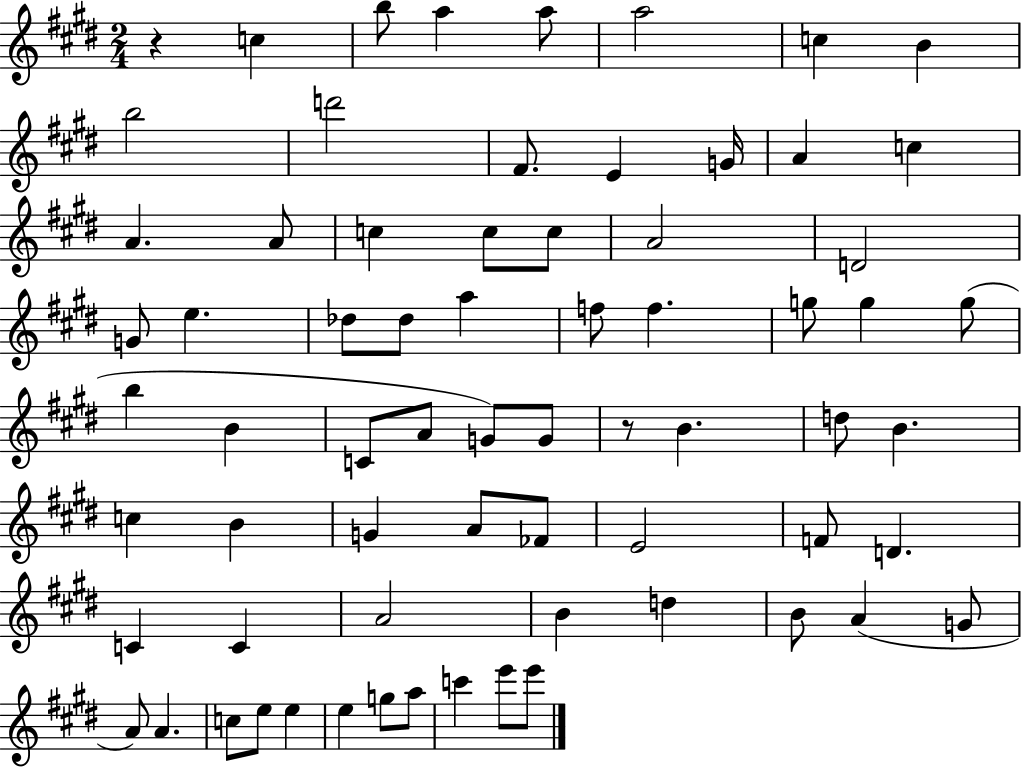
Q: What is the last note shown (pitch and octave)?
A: E6